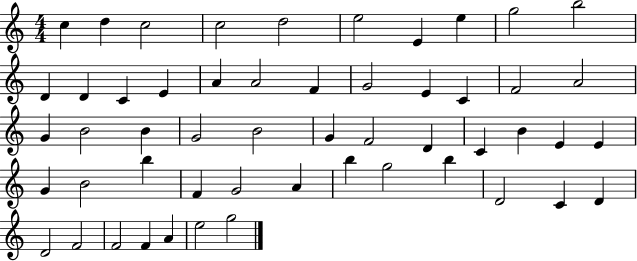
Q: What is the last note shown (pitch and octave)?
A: G5